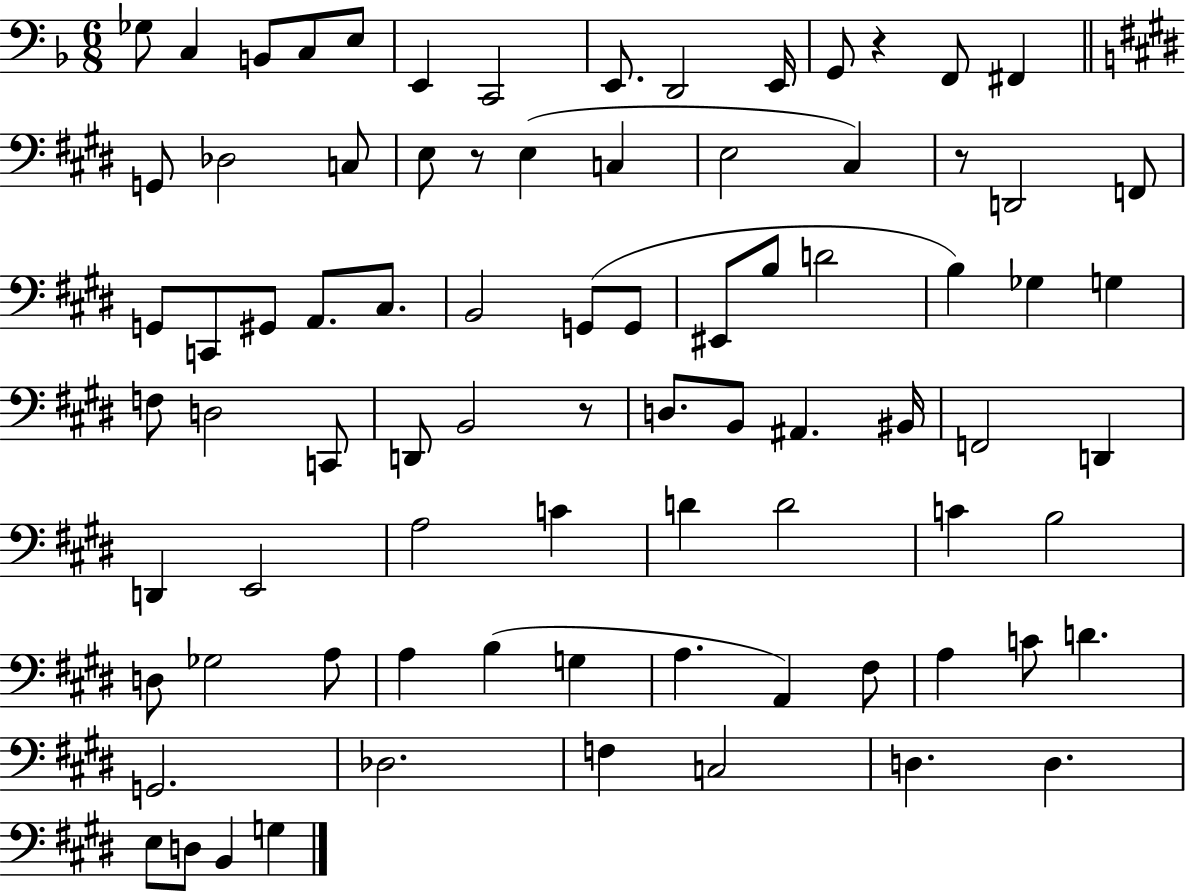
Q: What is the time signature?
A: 6/8